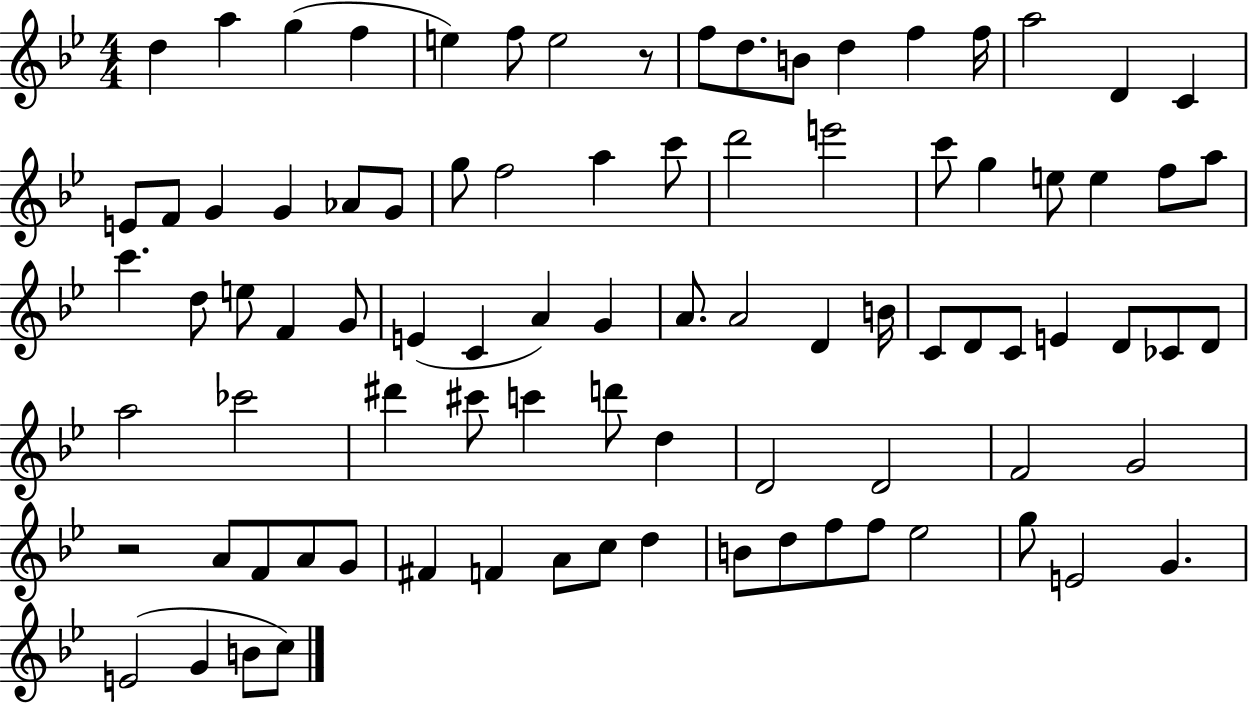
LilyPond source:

{
  \clef treble
  \numericTimeSignature
  \time 4/4
  \key bes \major
  d''4 a''4 g''4( f''4 | e''4) f''8 e''2 r8 | f''8 d''8. b'8 d''4 f''4 f''16 | a''2 d'4 c'4 | \break e'8 f'8 g'4 g'4 aes'8 g'8 | g''8 f''2 a''4 c'''8 | d'''2 e'''2 | c'''8 g''4 e''8 e''4 f''8 a''8 | \break c'''4. d''8 e''8 f'4 g'8 | e'4( c'4 a'4) g'4 | a'8. a'2 d'4 b'16 | c'8 d'8 c'8 e'4 d'8 ces'8 d'8 | \break a''2 ces'''2 | dis'''4 cis'''8 c'''4 d'''8 d''4 | d'2 d'2 | f'2 g'2 | \break r2 a'8 f'8 a'8 g'8 | fis'4 f'4 a'8 c''8 d''4 | b'8 d''8 f''8 f''8 ees''2 | g''8 e'2 g'4. | \break e'2( g'4 b'8 c''8) | \bar "|."
}